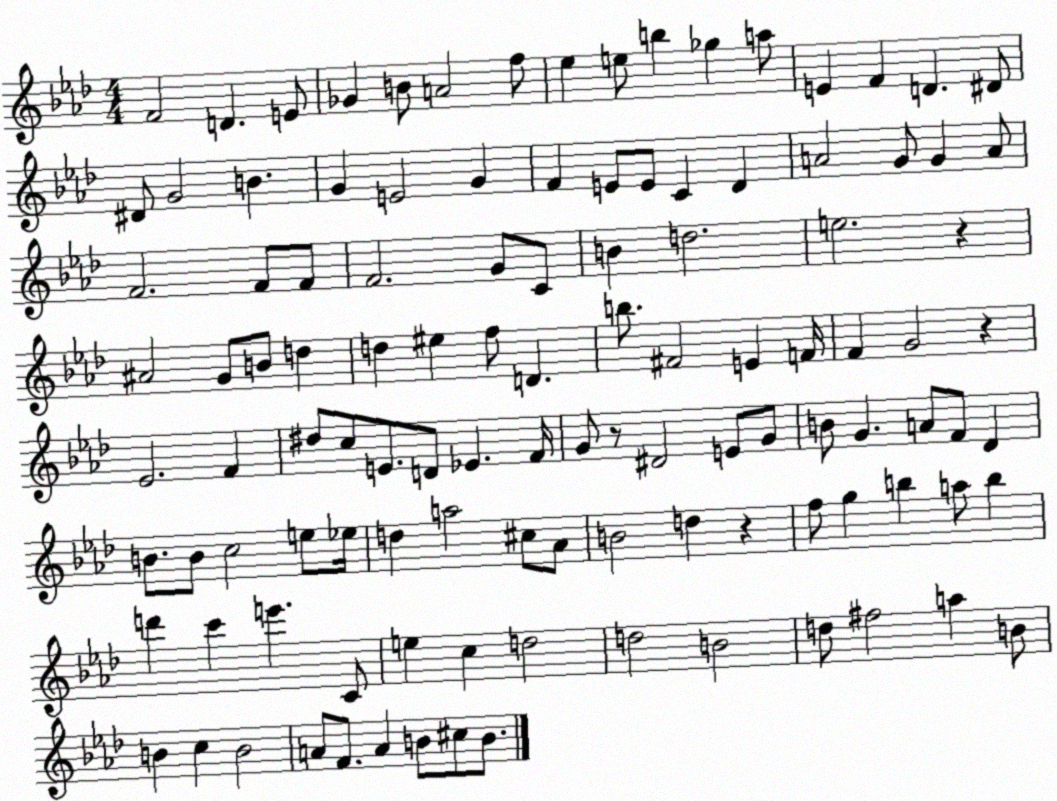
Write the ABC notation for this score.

X:1
T:
M:4/4
L:1/8
K:Ab
F4 =D3 =E | _G2 =B =A4 f | e2 =e =b2 _g2 =a | =E2 F2 =D3 ^D |
^D G4 =B3 | G2 =E4 G2 | F2 =E =E C2 D2 | =A4 G G2 =A |
F6 F F | F6 G C | =B2 =d6 | =e6 z2 |
^A4 G =B =d2 | =d2 ^e2 f =D3 | =b3/2 ^F4 =E2 =F/2 | F2 G4 z2 |
E6 F2 | ^d c =E3/2 =D _E3 F/2 | G z ^D4 =E G | =B G3 =A F D2 |
=B3/2 =B c4 =e _e/2 | =d2 =a4 ^c _A | =B4 =d2 z2 | f g2 =b2 =a =b2 |
=d'2 c'2 =e'3 C | =e2 c2 =d4 | =d4 =B4 | =d ^f4 =a2 =B |
=B2 c2 =B4 | =A F3/2 =A2 =B ^c =B3/2 |]